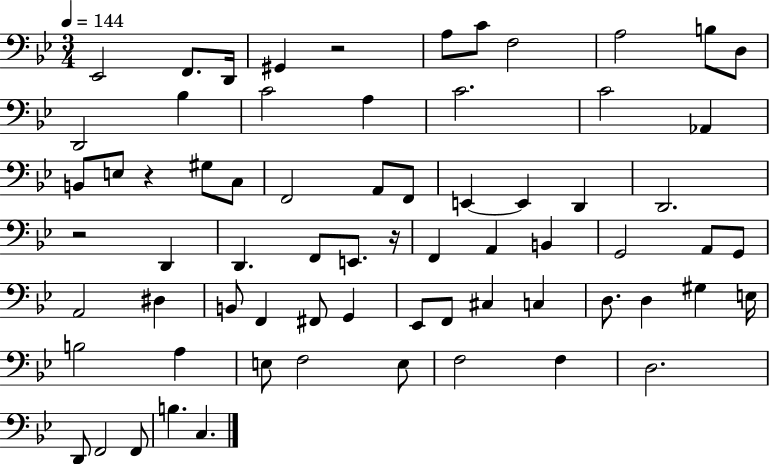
Eb2/h F2/e. D2/s G#2/q R/h A3/e C4/e F3/h A3/h B3/e D3/e D2/h Bb3/q C4/h A3/q C4/h. C4/h Ab2/q B2/e E3/e R/q G#3/e C3/e F2/h A2/e F2/e E2/q E2/q D2/q D2/h. R/h D2/q D2/q. F2/e E2/e. R/s F2/q A2/q B2/q G2/h A2/e G2/e A2/h D#3/q B2/e F2/q F#2/e G2/q Eb2/e F2/e C#3/q C3/q D3/e. D3/q G#3/q E3/s B3/h A3/q E3/e F3/h E3/e F3/h F3/q D3/h. D2/e F2/h F2/e B3/q. C3/q.